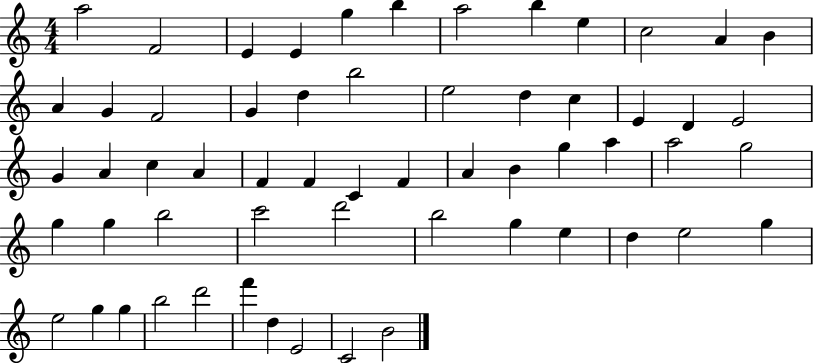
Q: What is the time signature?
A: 4/4